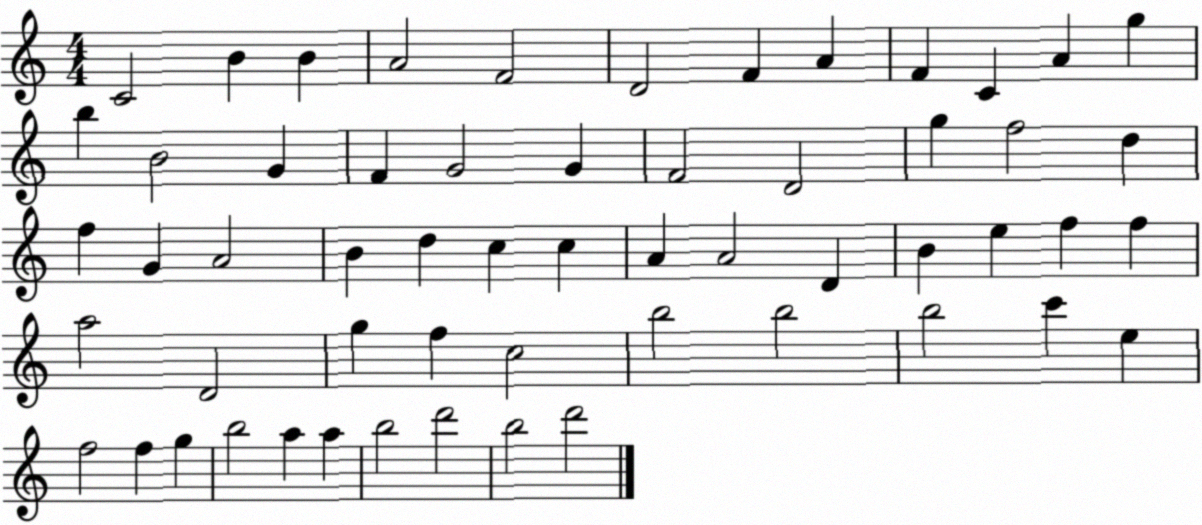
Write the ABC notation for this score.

X:1
T:
M:4/4
L:1/8
K:C
C4 B2 B2 | A4 F4 | D4 F2 A2 | F2 C2 A2 g2 |
b2 B4 G2 | F2 G4 G2 | F4 D4 | g2 f4 d2 |
f2 G2 A4 | B2 d2 c2 c2 | A2 A4 D2 | B2 e2 f2 f2 |
a4 D4 | g2 f2 c4 | b4 b4 | b4 c'2 e2 |
f4 f2 g2 | b4 a2 a2 | b4 d'4 | b4 d'4 |]